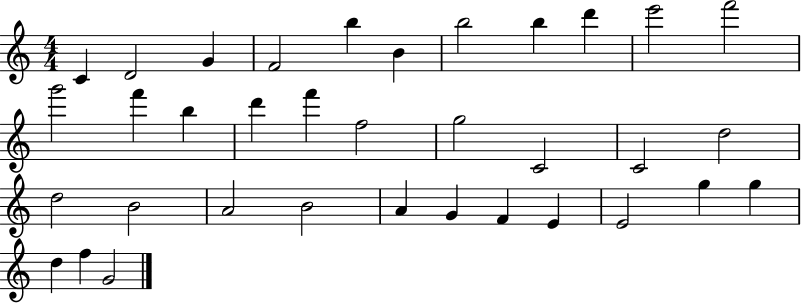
C4/q D4/h G4/q F4/h B5/q B4/q B5/h B5/q D6/q E6/h F6/h G6/h F6/q B5/q D6/q F6/q F5/h G5/h C4/h C4/h D5/h D5/h B4/h A4/h B4/h A4/q G4/q F4/q E4/q E4/h G5/q G5/q D5/q F5/q G4/h